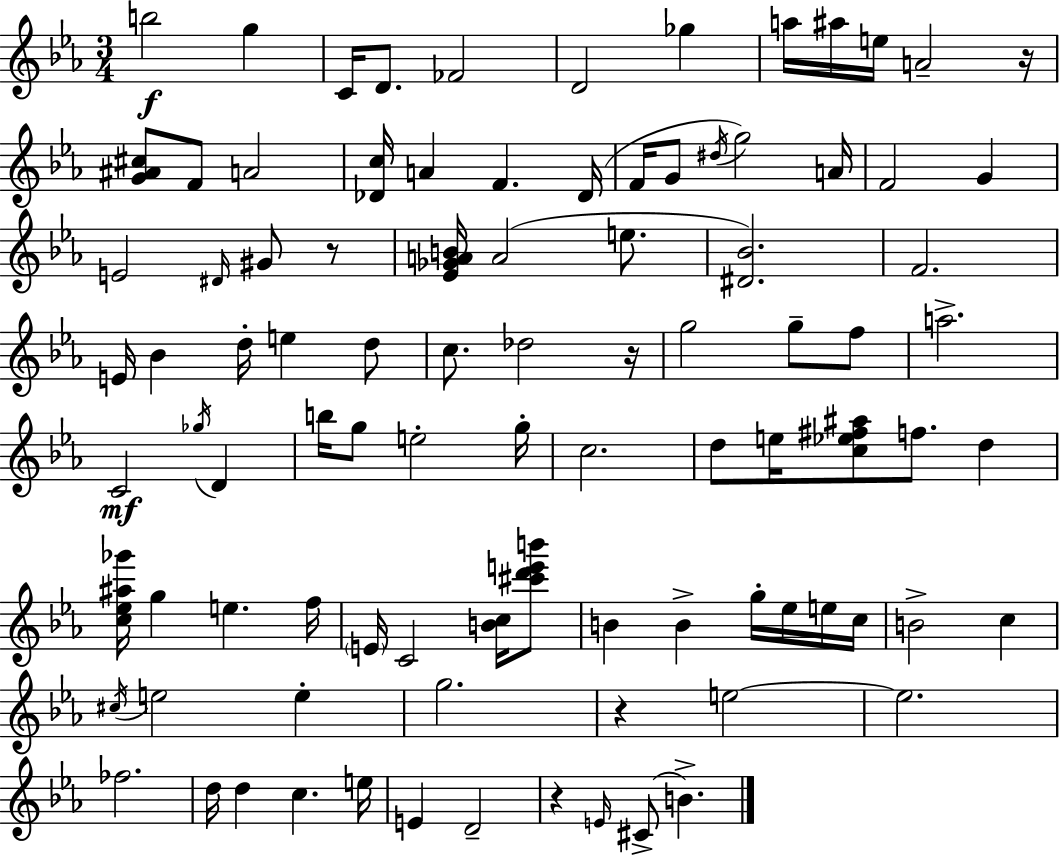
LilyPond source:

{
  \clef treble
  \numericTimeSignature
  \time 3/4
  \key ees \major
  b''2\f g''4 | c'16 d'8. fes'2 | d'2 ges''4 | a''16 ais''16 e''16 a'2-- r16 | \break <g' ais' cis''>8 f'8 a'2 | <des' c''>16 a'4 f'4. des'16( | f'16 g'8 \acciaccatura { dis''16 }) g''2 a'16 | f'2 g'4 | \break e'2 \grace { dis'16 } gis'8 r8 | <ees' ges' a' b'>16 a'2( e''8. | <dis' bes'>2.) | f'2. | \break e'16 bes'4 d''16-. e''4 d''8 | c''8. des''2 r16 | g''2 g''8-- f''8 | a''2.-> | \break c'2\mf \acciaccatura { ges''16 } d'4 | b''16 g''8 e''2-. g''16-. | c''2. | d''8 e''16 <c'' ees'' fis'' ais''>8 f''8. d''4 | \break <c'' ees'' ais'' ges'''>16 g''4 e''4. f''16 | \parenthesize e'16 c'2 <b' c''>16 <cis''' d''' e''' b'''>8 | b'4 b'4-> g''16-. ees''16 e''16 c''16 | b'2-> c''4 | \break \acciaccatura { cis''16 } e''2 e''4-. | g''2. | r4 e''2~ | e''2. | \break fes''2. | d''16 d''4 c''4. e''16 | e'4 d'2-- | r4 \grace { e'16 }( cis'8-> b'4.->) | \break \bar "|."
}